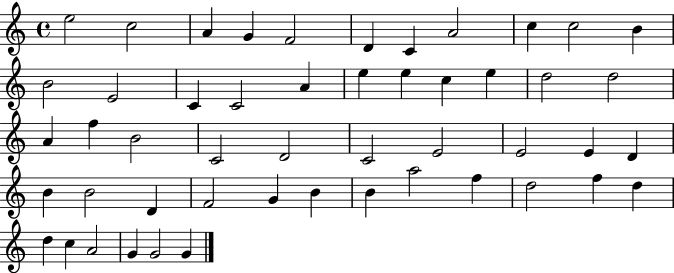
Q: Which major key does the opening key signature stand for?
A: C major